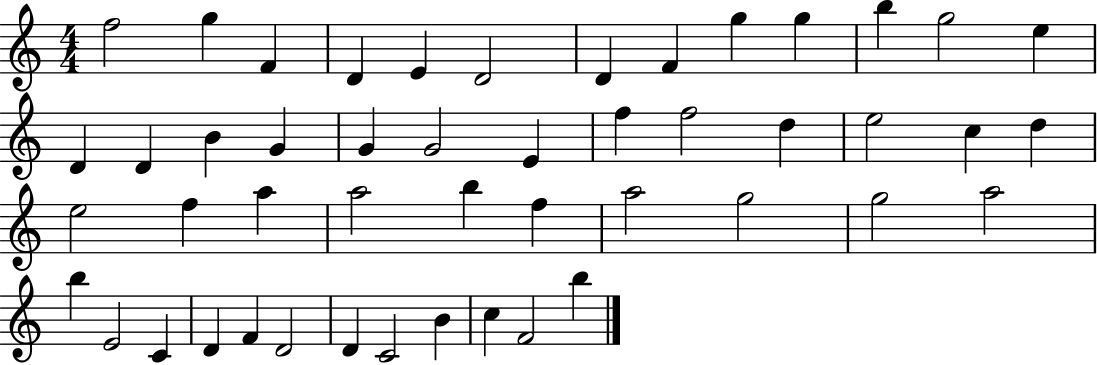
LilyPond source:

{
  \clef treble
  \numericTimeSignature
  \time 4/4
  \key c \major
  f''2 g''4 f'4 | d'4 e'4 d'2 | d'4 f'4 g''4 g''4 | b''4 g''2 e''4 | \break d'4 d'4 b'4 g'4 | g'4 g'2 e'4 | f''4 f''2 d''4 | e''2 c''4 d''4 | \break e''2 f''4 a''4 | a''2 b''4 f''4 | a''2 g''2 | g''2 a''2 | \break b''4 e'2 c'4 | d'4 f'4 d'2 | d'4 c'2 b'4 | c''4 f'2 b''4 | \break \bar "|."
}